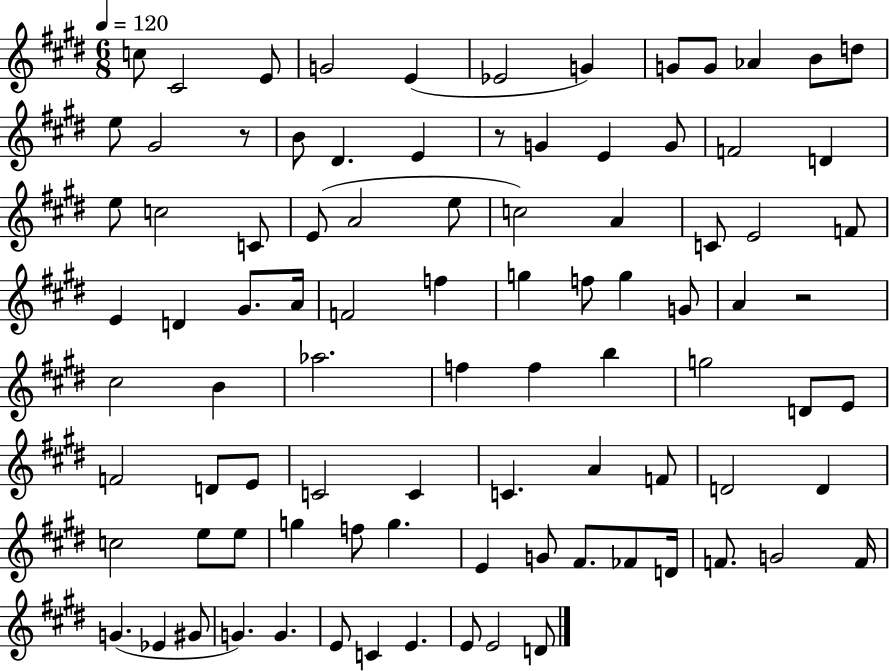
{
  \clef treble
  \numericTimeSignature
  \time 6/8
  \key e \major
  \tempo 4 = 120
  c''8 cis'2 e'8 | g'2 e'4( | ees'2 g'4) | g'8 g'8 aes'4 b'8 d''8 | \break e''8 gis'2 r8 | b'8 dis'4. e'4 | r8 g'4 e'4 g'8 | f'2 d'4 | \break e''8 c''2 c'8 | e'8( a'2 e''8 | c''2) a'4 | c'8 e'2 f'8 | \break e'4 d'4 gis'8. a'16 | f'2 f''4 | g''4 f''8 g''4 g'8 | a'4 r2 | \break cis''2 b'4 | aes''2. | f''4 f''4 b''4 | g''2 d'8 e'8 | \break f'2 d'8 e'8 | c'2 c'4 | c'4. a'4 f'8 | d'2 d'4 | \break c''2 e''8 e''8 | g''4 f''8 g''4. | e'4 g'8 fis'8. fes'8 d'16 | f'8. g'2 f'16 | \break g'4.( ees'4 gis'8 | g'4.) g'4. | e'8 c'4 e'4. | e'8 e'2 d'8 | \break \bar "|."
}